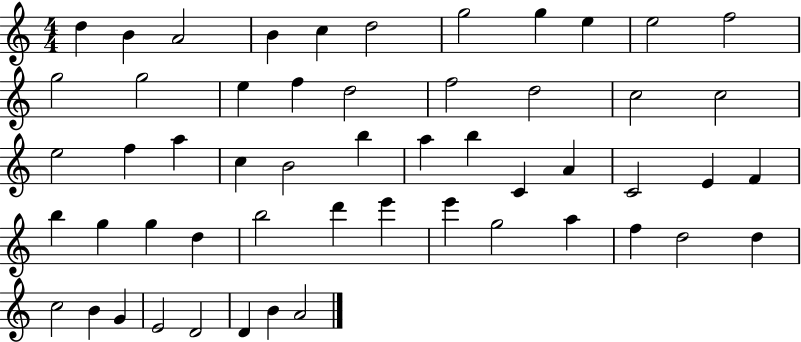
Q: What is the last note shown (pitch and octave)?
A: A4